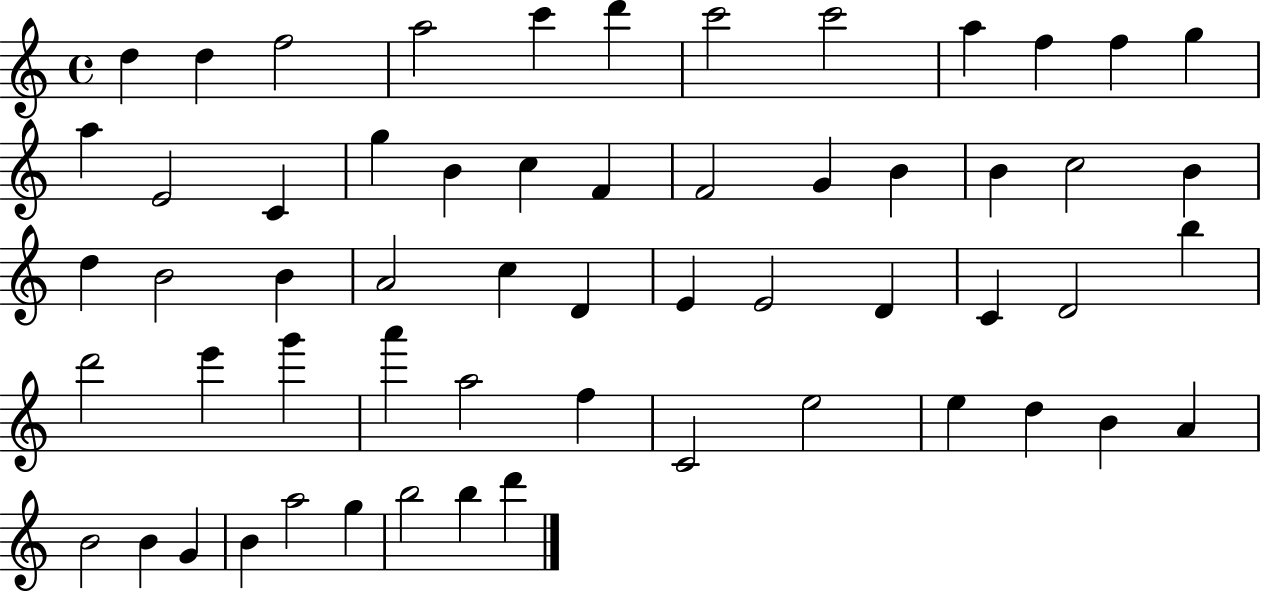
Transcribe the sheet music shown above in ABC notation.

X:1
T:
M:C
L:1/8
K:C
d2 d2 f4 | a4 c'2 d'2 | c'4 c'4 | a2 f2 f2 g2 |
a2 E4 C2 | g2 B2 c2 F2 | F4 G2 B2 | B2 c4 B2 |
d2 B4 B2 | A4 c2 D2 | E2 E4 D2 | C2 D4 b2 |
d'4 e'2 g'2 | a'2 a4 f2 | C4 e4 | e2 d2 B2 A2 |
B4 B2 G2 | B2 a4 g2 | b4 b2 d'2 |]